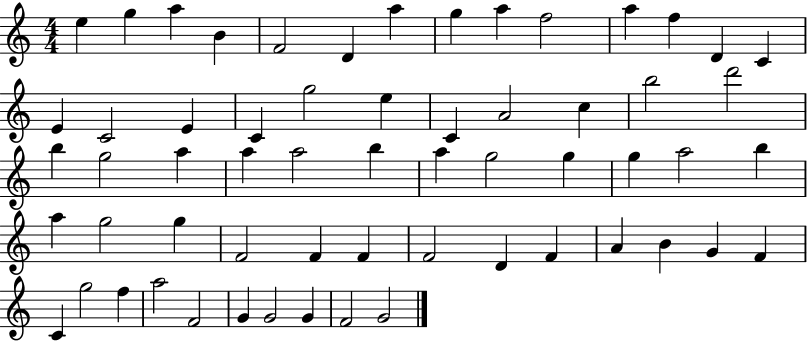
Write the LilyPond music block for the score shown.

{
  \clef treble
  \numericTimeSignature
  \time 4/4
  \key c \major
  e''4 g''4 a''4 b'4 | f'2 d'4 a''4 | g''4 a''4 f''2 | a''4 f''4 d'4 c'4 | \break e'4 c'2 e'4 | c'4 g''2 e''4 | c'4 a'2 c''4 | b''2 d'''2 | \break b''4 g''2 a''4 | a''4 a''2 b''4 | a''4 g''2 g''4 | g''4 a''2 b''4 | \break a''4 g''2 g''4 | f'2 f'4 f'4 | f'2 d'4 f'4 | a'4 b'4 g'4 f'4 | \break c'4 g''2 f''4 | a''2 f'2 | g'4 g'2 g'4 | f'2 g'2 | \break \bar "|."
}